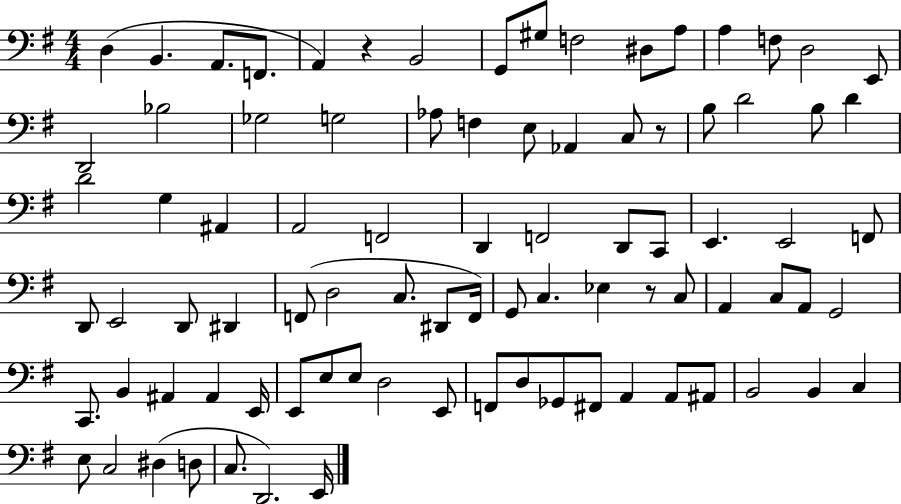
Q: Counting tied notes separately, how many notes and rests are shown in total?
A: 87